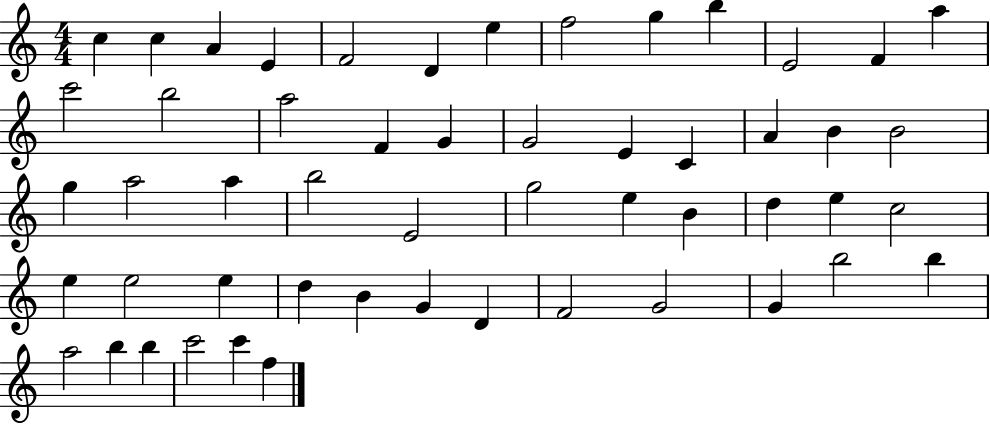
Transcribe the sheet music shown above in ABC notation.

X:1
T:
M:4/4
L:1/8
K:C
c2 c2 A2 E2 | F4 D2 e2 | f4 g2 b2 | E4 F2 a2 |
c'4 b4 | a4 F2 G2 | G4 E2 C2 | A2 B2 B4 |
g2 a4 a2 | b4 E4 | g4 e2 B2 | d2 e2 c4 |
e2 e4 e2 | d2 B2 G2 D2 | F4 G4 | G2 b4 b2 |
a4 b2 b2 | c'4 c'2 f2 |]